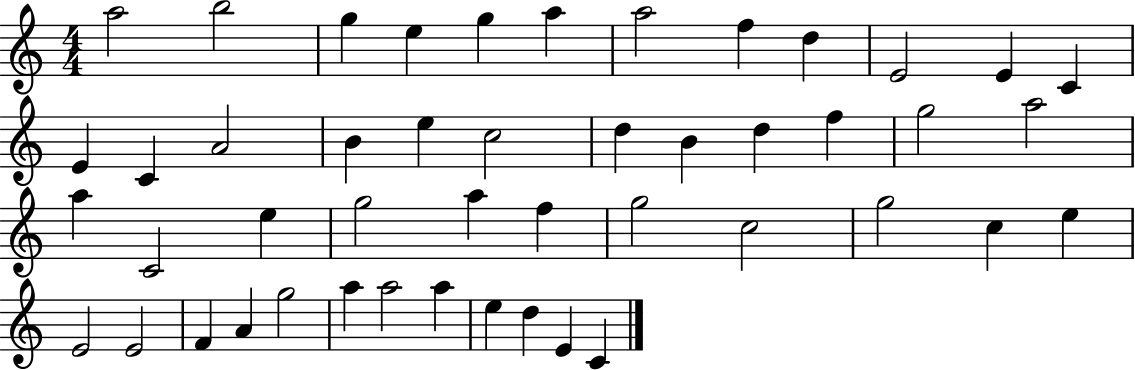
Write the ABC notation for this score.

X:1
T:
M:4/4
L:1/8
K:C
a4 b4 | g2 e2 g2 a2 | a4 f2 d2 | E4 E2 C2 |
E2 C2 A4 | B2 e2 c4 | d2 B2 d2 f2 | g4 a4 |
a2 C4 e2 | g4 a2 f2 | g4 c4 | g4 c2 e2 |
E4 E4 | F2 A2 g4 | a2 a4 a2 | e2 d2 E2 C2 |]